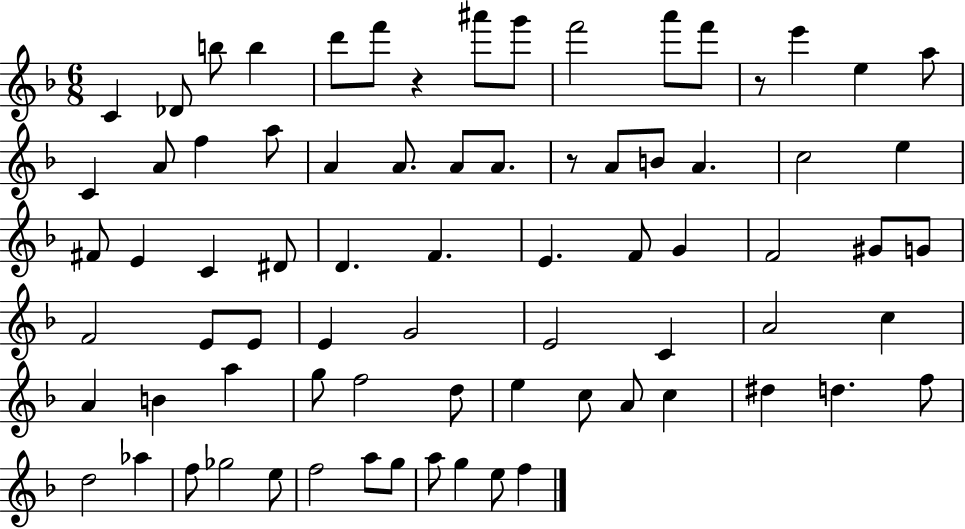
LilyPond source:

{
  \clef treble
  \numericTimeSignature
  \time 6/8
  \key f \major
  c'4 des'8 b''8 b''4 | d'''8 f'''8 r4 ais'''8 g'''8 | f'''2 a'''8 f'''8 | r8 e'''4 e''4 a''8 | \break c'4 a'8 f''4 a''8 | a'4 a'8. a'8 a'8. | r8 a'8 b'8 a'4. | c''2 e''4 | \break fis'8 e'4 c'4 dis'8 | d'4. f'4. | e'4. f'8 g'4 | f'2 gis'8 g'8 | \break f'2 e'8 e'8 | e'4 g'2 | e'2 c'4 | a'2 c''4 | \break a'4 b'4 a''4 | g''8 f''2 d''8 | e''4 c''8 a'8 c''4 | dis''4 d''4. f''8 | \break d''2 aes''4 | f''8 ges''2 e''8 | f''2 a''8 g''8 | a''8 g''4 e''8 f''4 | \break \bar "|."
}